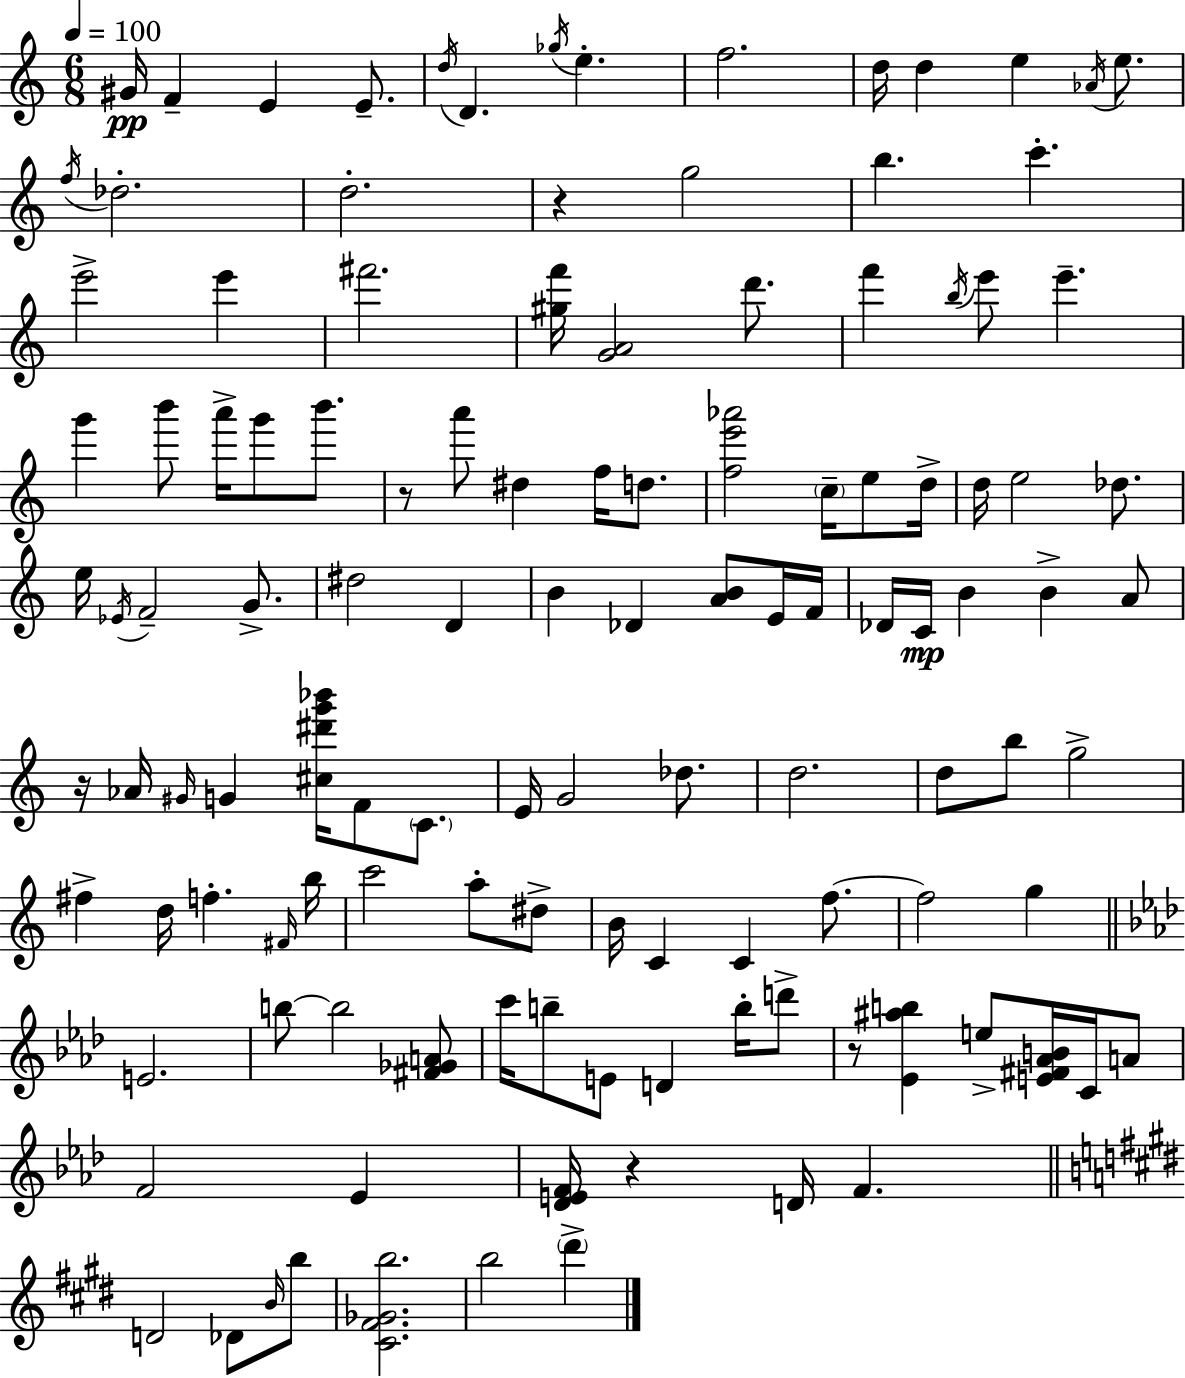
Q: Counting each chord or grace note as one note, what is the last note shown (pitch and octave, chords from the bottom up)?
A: D#6